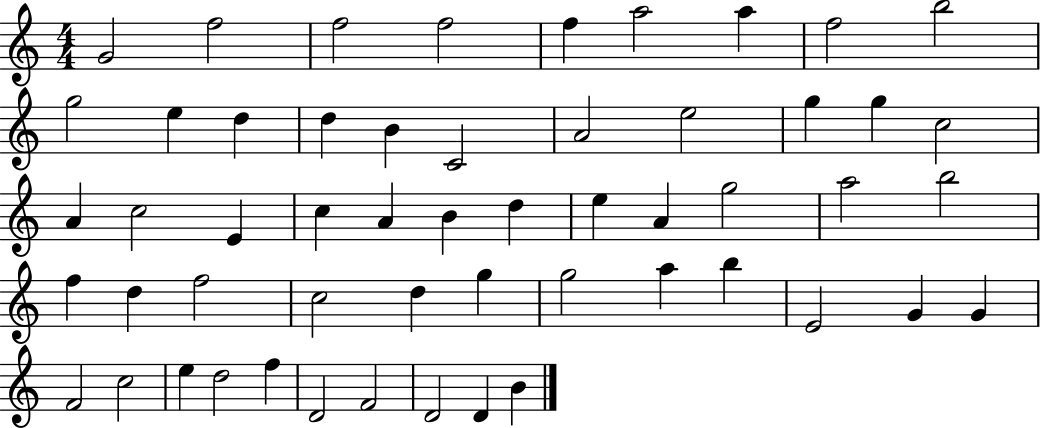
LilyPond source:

{
  \clef treble
  \numericTimeSignature
  \time 4/4
  \key c \major
  g'2 f''2 | f''2 f''2 | f''4 a''2 a''4 | f''2 b''2 | \break g''2 e''4 d''4 | d''4 b'4 c'2 | a'2 e''2 | g''4 g''4 c''2 | \break a'4 c''2 e'4 | c''4 a'4 b'4 d''4 | e''4 a'4 g''2 | a''2 b''2 | \break f''4 d''4 f''2 | c''2 d''4 g''4 | g''2 a''4 b''4 | e'2 g'4 g'4 | \break f'2 c''2 | e''4 d''2 f''4 | d'2 f'2 | d'2 d'4 b'4 | \break \bar "|."
}